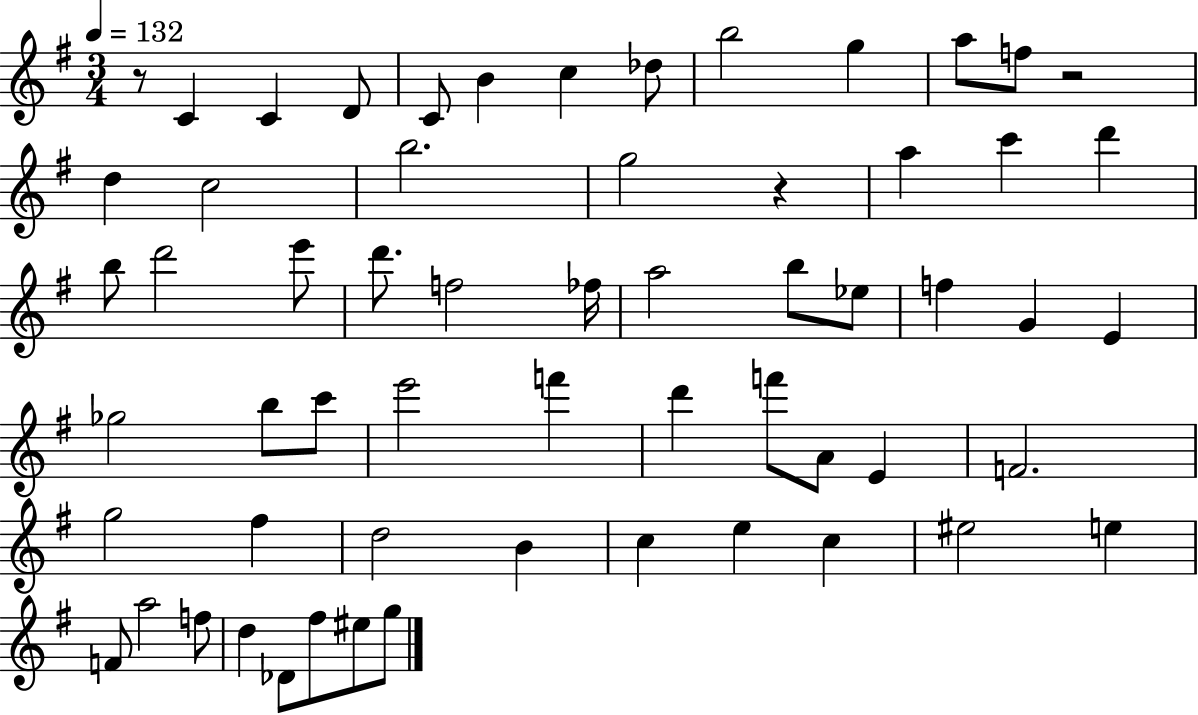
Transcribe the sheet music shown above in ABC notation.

X:1
T:
M:3/4
L:1/8
Q:1/4=132
K:G
z C2 C2 D | C B2 c2 _d | b4 g2 | a =f z4 |
d2 c4 | b6 | g4 z2 | a2 c'2 d'2 |
b d'4 e' | d'3/2 =f4 _f/2 | a4 b _e | =f2 G2 E2 |
_g4 b c' | e'4 =f'2 | d'2 =f' A E2 | =F6 |
g4 f2 | d4 B2 | c2 e2 c2 | ^e4 =e2 |
=F a4 =f | d2 _D f ^e g |]